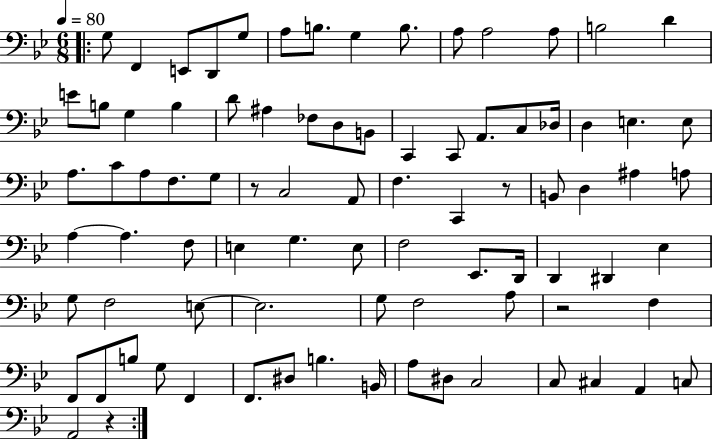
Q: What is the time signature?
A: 6/8